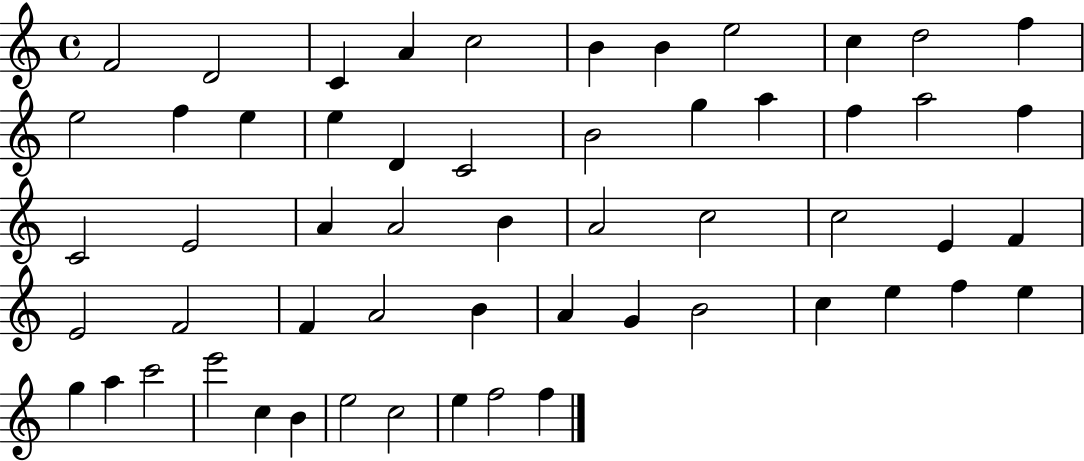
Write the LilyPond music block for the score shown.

{
  \clef treble
  \time 4/4
  \defaultTimeSignature
  \key c \major
  f'2 d'2 | c'4 a'4 c''2 | b'4 b'4 e''2 | c''4 d''2 f''4 | \break e''2 f''4 e''4 | e''4 d'4 c'2 | b'2 g''4 a''4 | f''4 a''2 f''4 | \break c'2 e'2 | a'4 a'2 b'4 | a'2 c''2 | c''2 e'4 f'4 | \break e'2 f'2 | f'4 a'2 b'4 | a'4 g'4 b'2 | c''4 e''4 f''4 e''4 | \break g''4 a''4 c'''2 | e'''2 c''4 b'4 | e''2 c''2 | e''4 f''2 f''4 | \break \bar "|."
}